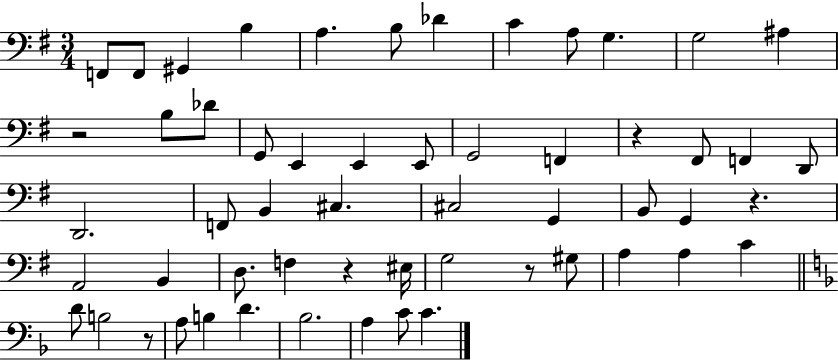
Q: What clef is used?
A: bass